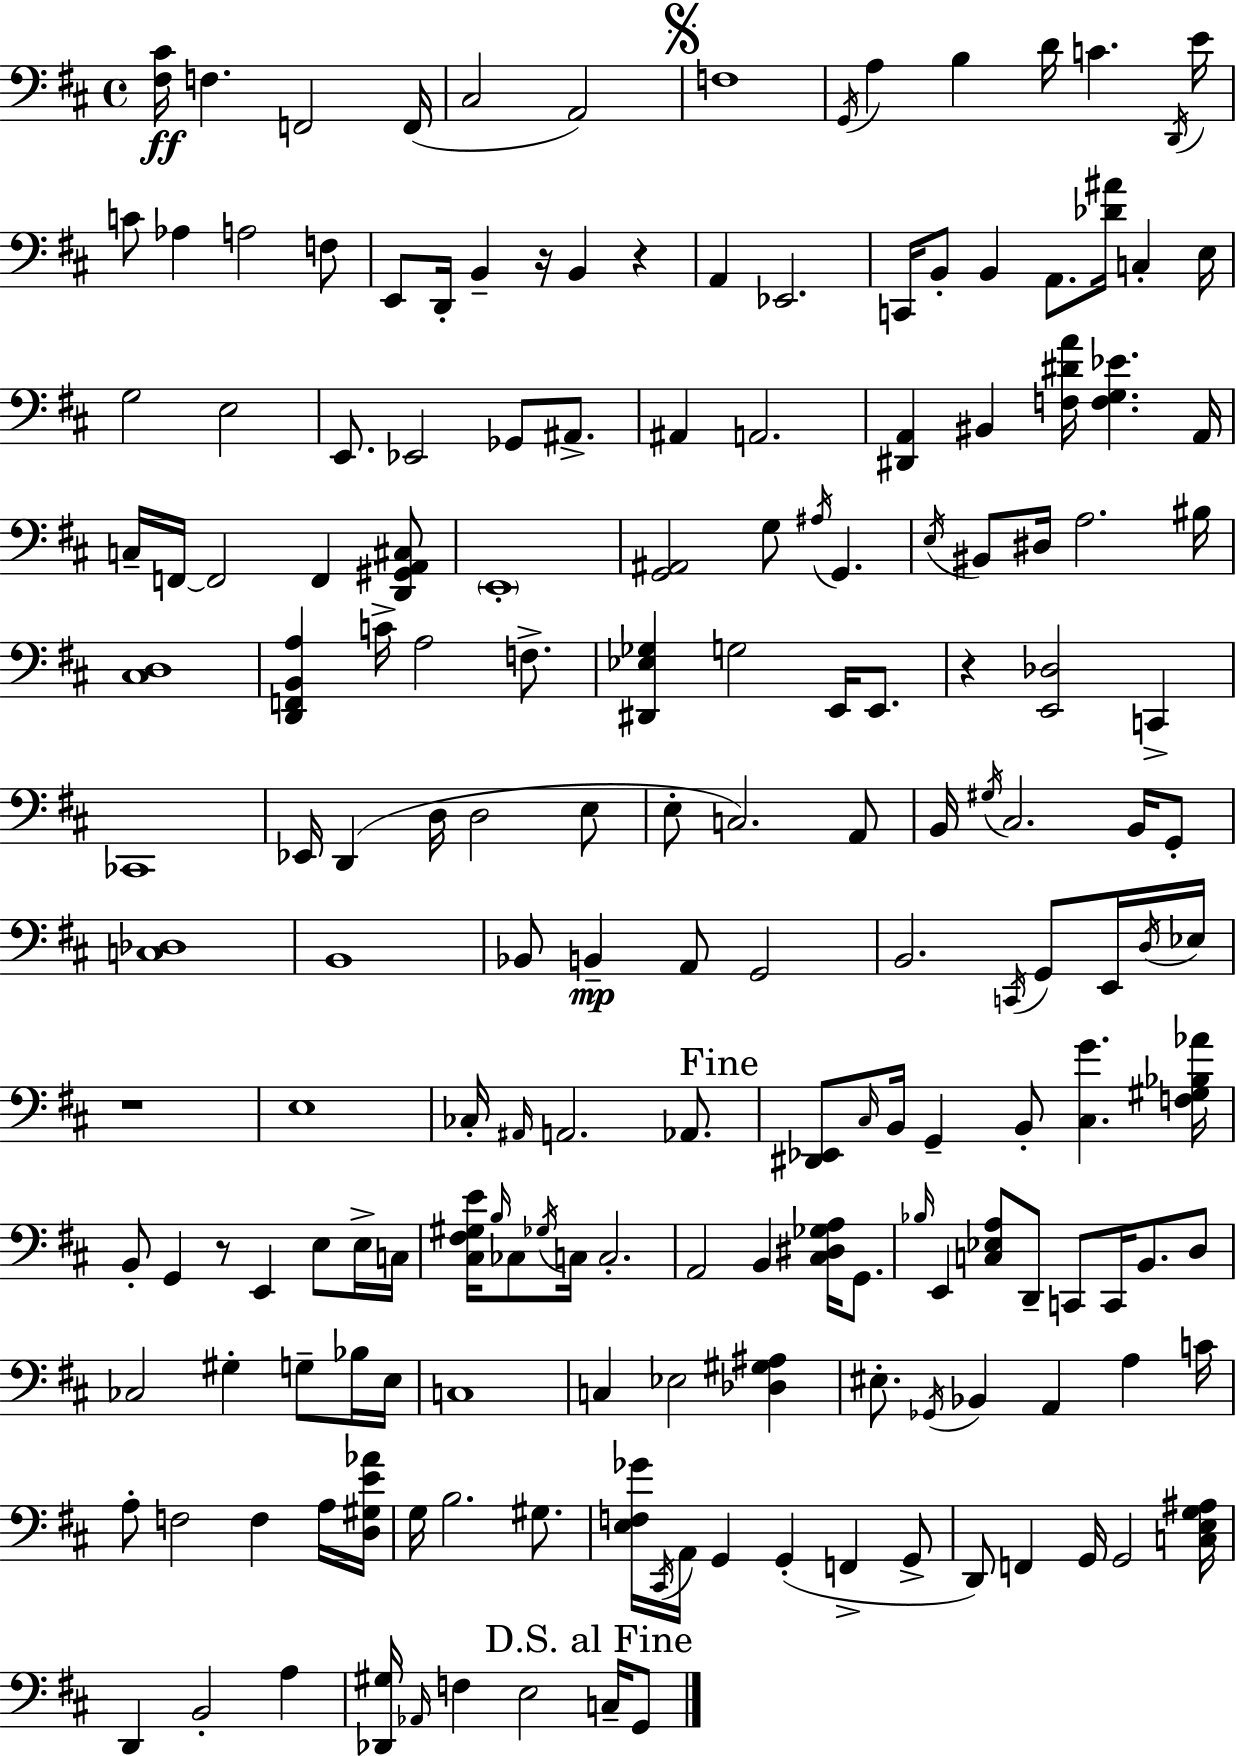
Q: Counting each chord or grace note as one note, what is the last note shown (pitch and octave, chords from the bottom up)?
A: G2